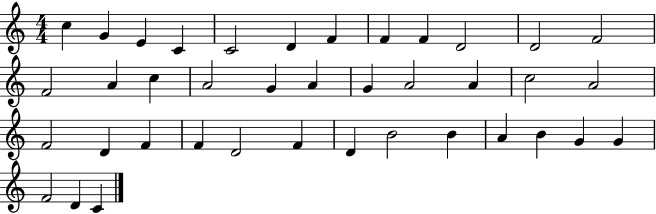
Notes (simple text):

C5/q G4/q E4/q C4/q C4/h D4/q F4/q F4/q F4/q D4/h D4/h F4/h F4/h A4/q C5/q A4/h G4/q A4/q G4/q A4/h A4/q C5/h A4/h F4/h D4/q F4/q F4/q D4/h F4/q D4/q B4/h B4/q A4/q B4/q G4/q G4/q F4/h D4/q C4/q